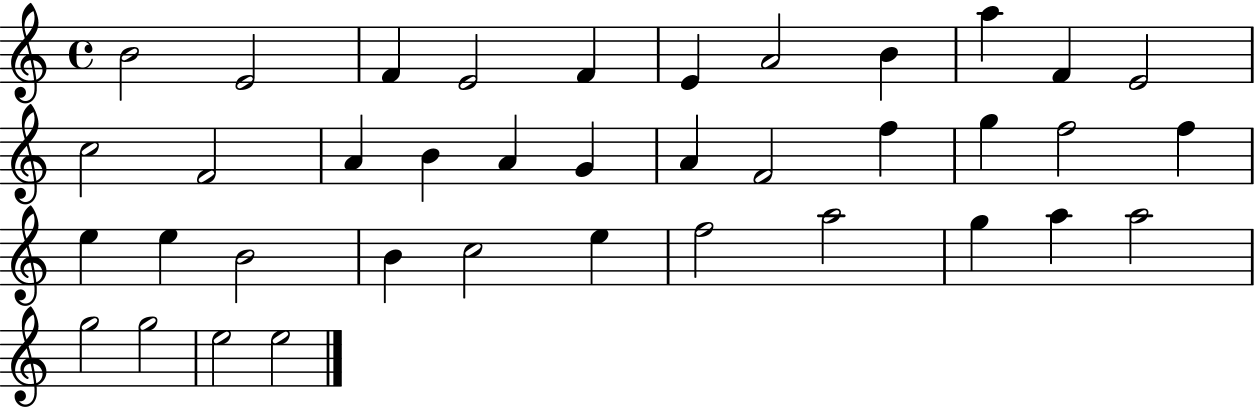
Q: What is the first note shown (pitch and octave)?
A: B4